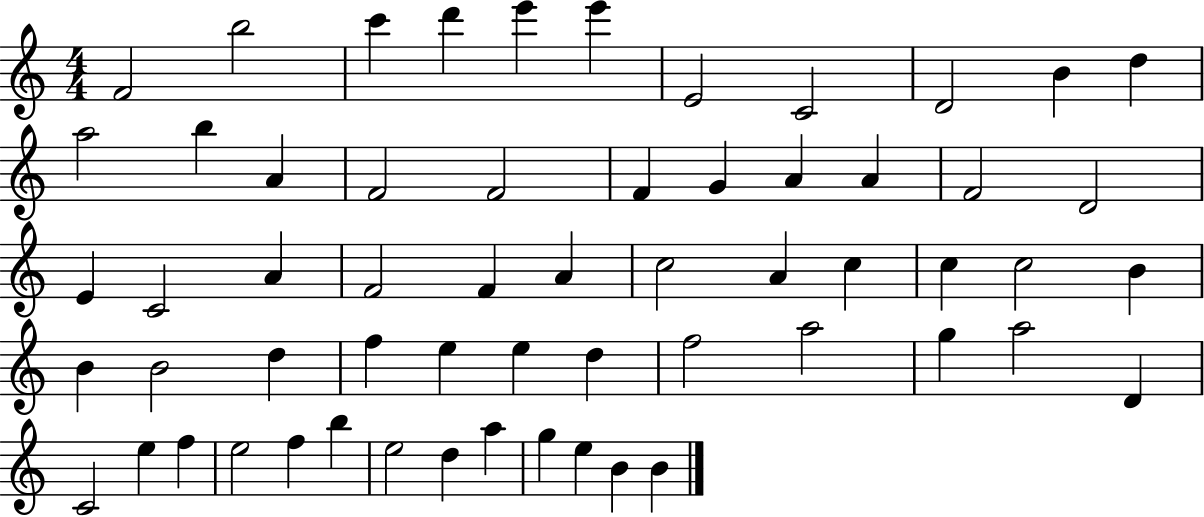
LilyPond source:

{
  \clef treble
  \numericTimeSignature
  \time 4/4
  \key c \major
  f'2 b''2 | c'''4 d'''4 e'''4 e'''4 | e'2 c'2 | d'2 b'4 d''4 | \break a''2 b''4 a'4 | f'2 f'2 | f'4 g'4 a'4 a'4 | f'2 d'2 | \break e'4 c'2 a'4 | f'2 f'4 a'4 | c''2 a'4 c''4 | c''4 c''2 b'4 | \break b'4 b'2 d''4 | f''4 e''4 e''4 d''4 | f''2 a''2 | g''4 a''2 d'4 | \break c'2 e''4 f''4 | e''2 f''4 b''4 | e''2 d''4 a''4 | g''4 e''4 b'4 b'4 | \break \bar "|."
}